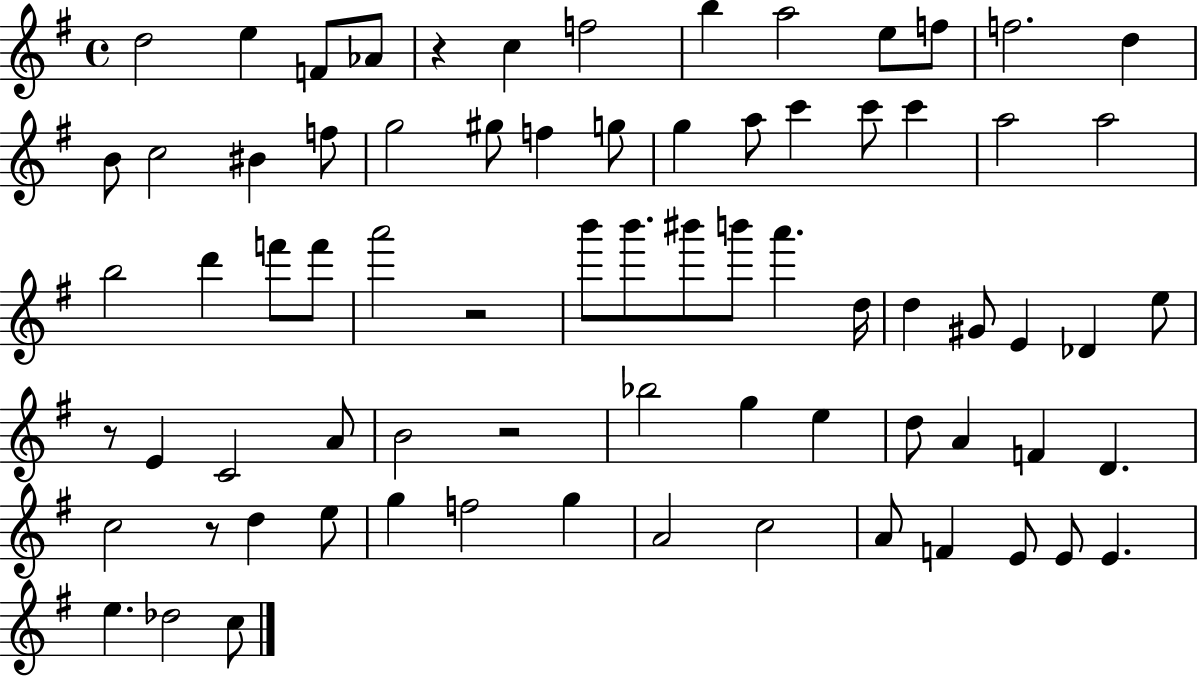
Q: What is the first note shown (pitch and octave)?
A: D5